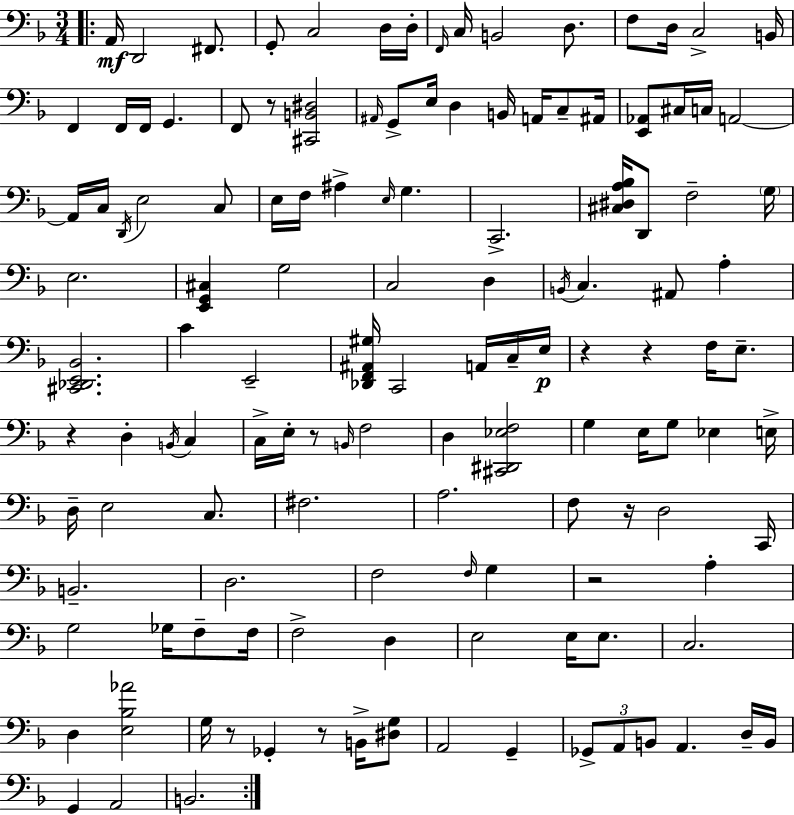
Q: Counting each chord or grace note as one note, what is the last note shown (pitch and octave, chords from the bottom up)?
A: B2